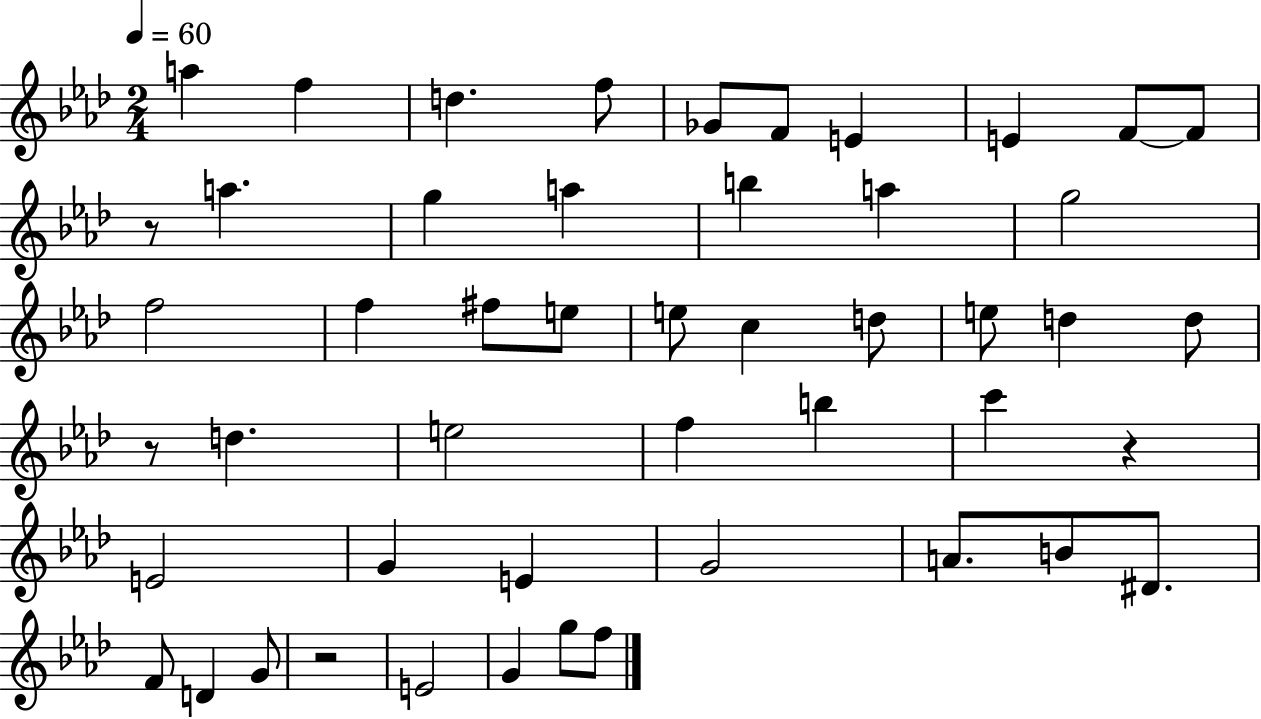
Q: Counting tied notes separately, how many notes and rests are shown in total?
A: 49